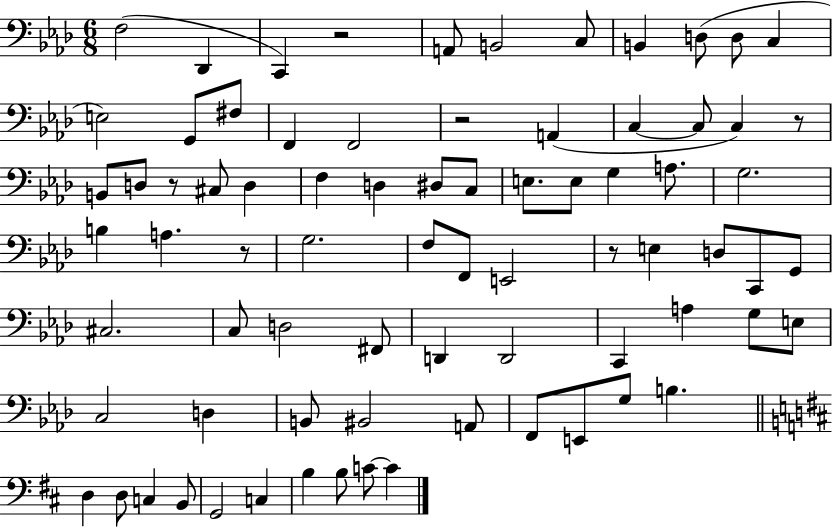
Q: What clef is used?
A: bass